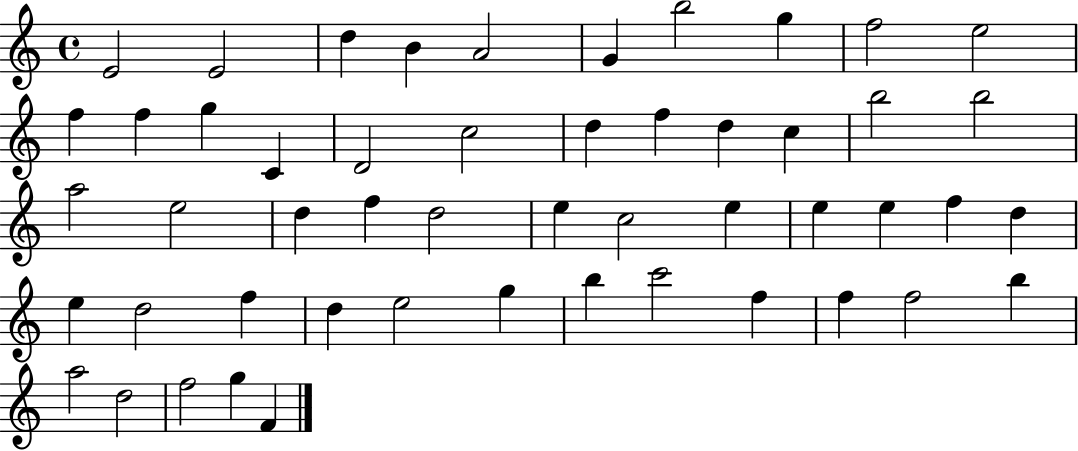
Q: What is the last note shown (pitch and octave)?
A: F4